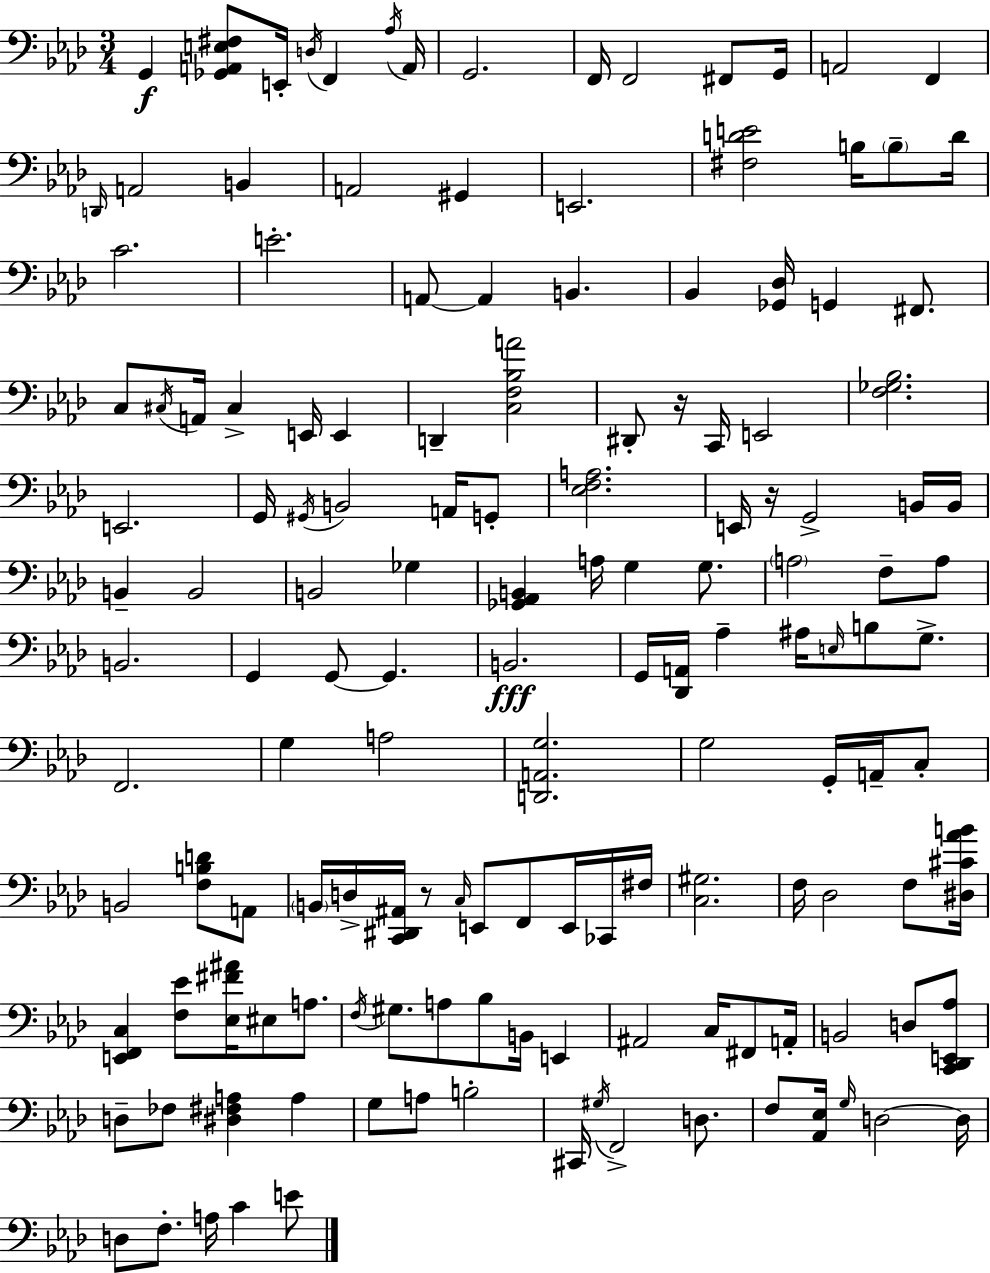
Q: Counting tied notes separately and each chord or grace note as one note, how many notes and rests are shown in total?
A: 146